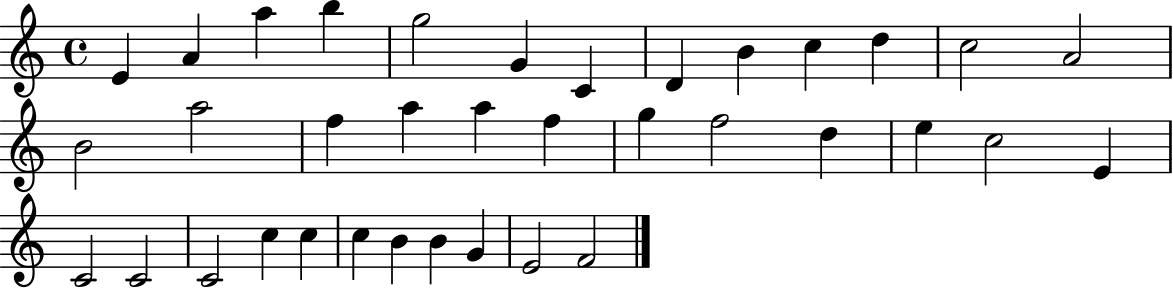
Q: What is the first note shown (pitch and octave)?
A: E4